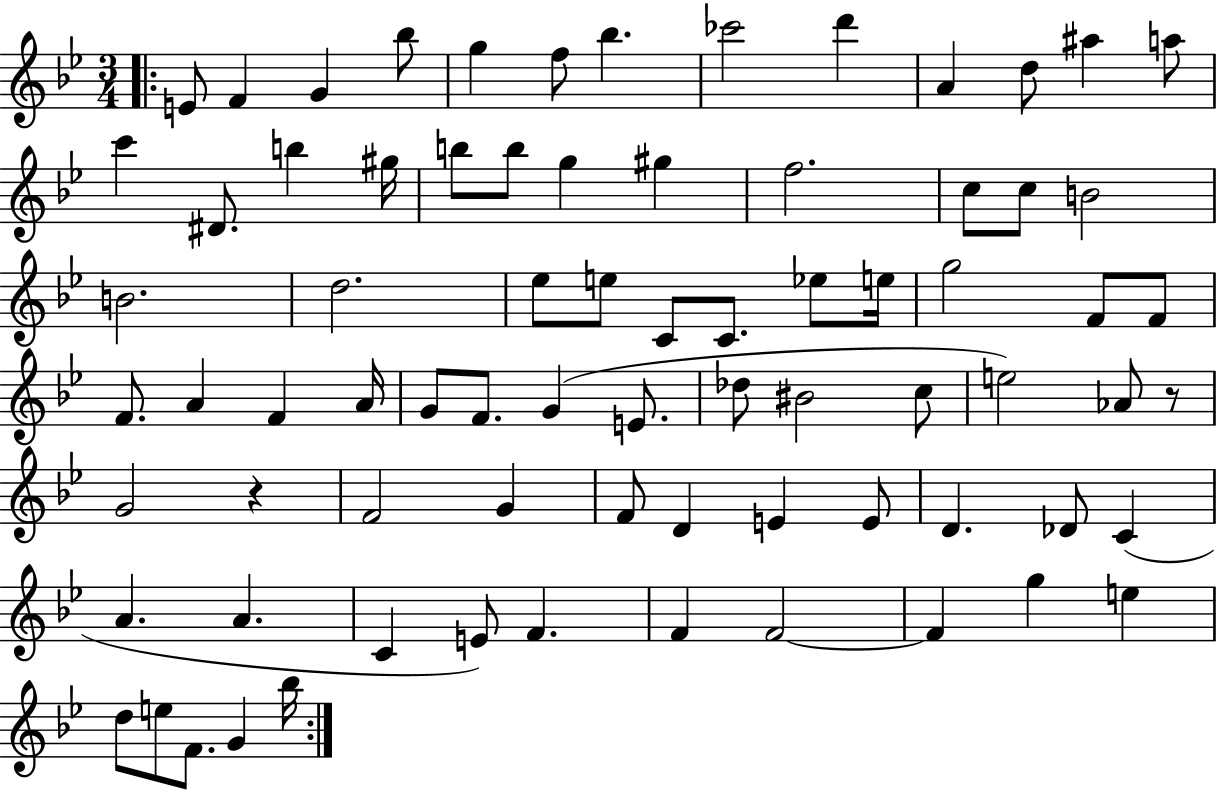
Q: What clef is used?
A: treble